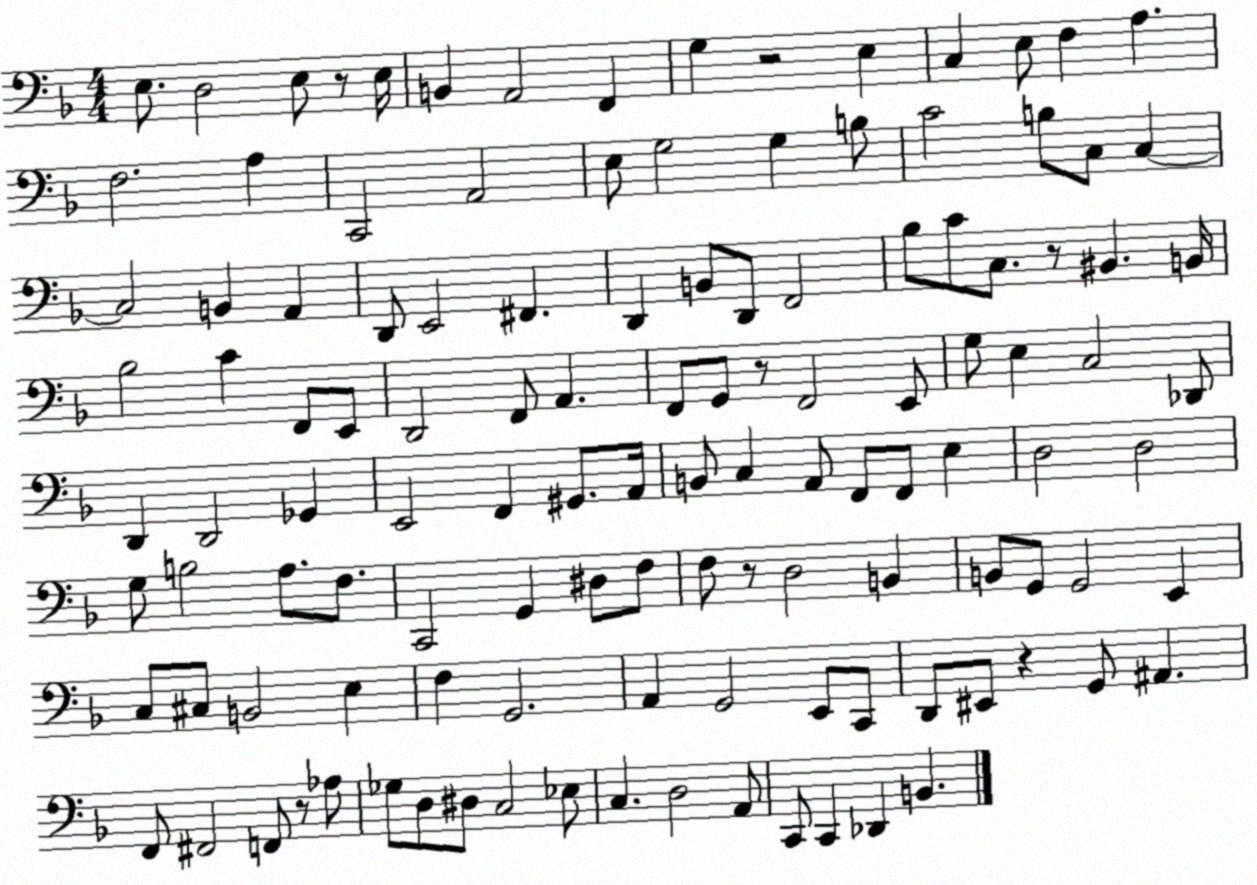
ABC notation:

X:1
T:
M:4/4
L:1/8
K:F clef=bass
E,3/2 D,4 E, z E,/2 | =B,,2 A,,4 F,,2 | G,2 z4 E,2 | C,2 E, F,2 A,3 |
F,6 A,2 | C,,4 A,,4 | E, G,4 G,2 =B, | C4 =B, C, C,2- |
C,4 =B,,2 A,,2 | D,, E,,4 ^F,,3 | D,,2 =B,, D,, F,,4 | B, C C,3/2 z ^B,,3 =B,,/2 |
B,4 C2 F,, E,, | D,,4 F,, A,,3 | F,, G,, z F,,4 E,, | G, E,2 C,4 _D,, |
D,,2 D,,4 _G,,2 | E,,4 F,,2 ^G,,3/2 A,,/2 | =B,, C,2 A,, F,, F,, E,2 | D,4 D,4 |
G, =B,4 A,3/2 F,3/2 | C,,4 G,,2 ^D, F, | F, z D,4 =B,,2 | =B,, G,, G,,4 E,,2 |
C, ^C, =B,,4 E,2 | F,2 G,,6 | A,,2 G,,4 E,, C,, | D,, ^E,, z2 G,, ^A,,3 |
F,, ^F,,4 =F,, z _A, | _G, D, ^D, C,4 _E, | C,3 D,4 A,, | C,, C,,2 _D,,2 =B,,3 |]